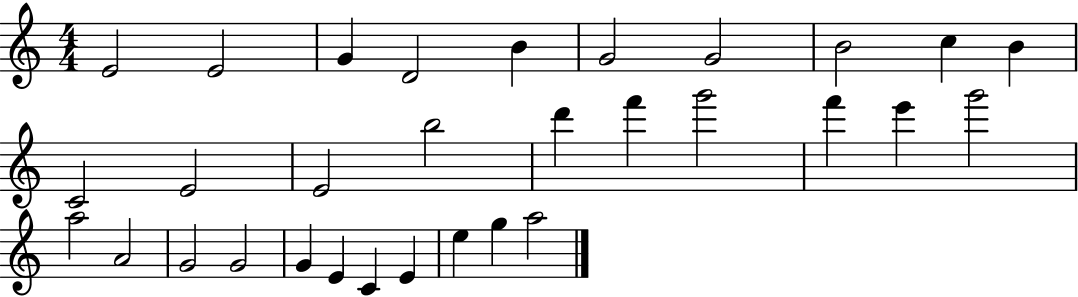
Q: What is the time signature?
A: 4/4